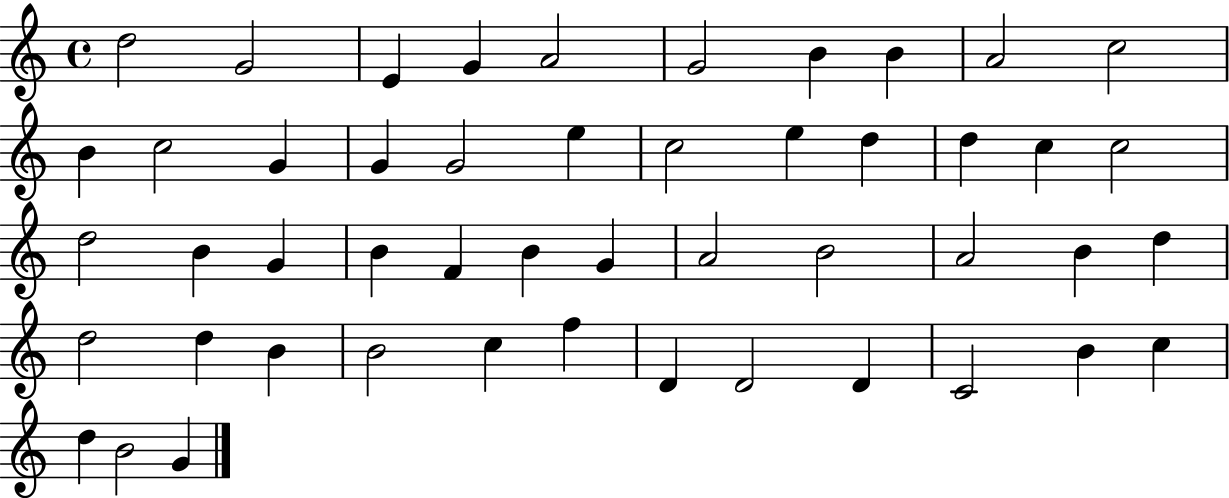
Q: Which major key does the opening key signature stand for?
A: C major